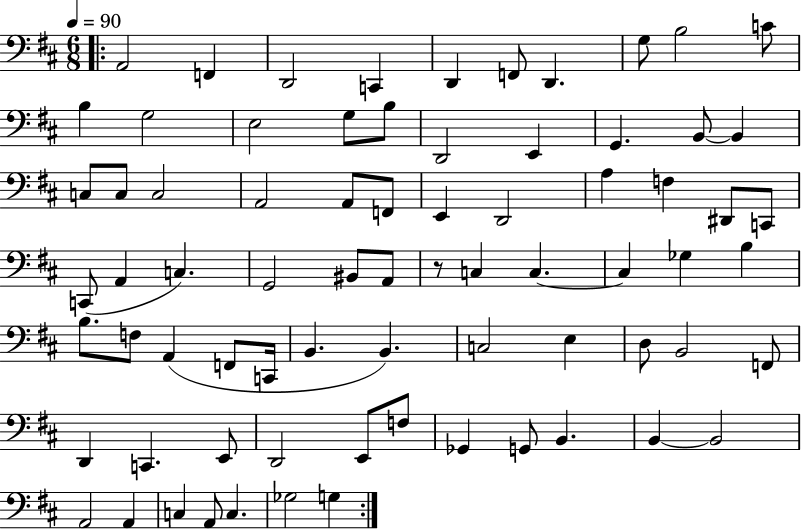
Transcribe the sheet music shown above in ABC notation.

X:1
T:
M:6/8
L:1/8
Q:1/4=90
K:D clef=bass
|: A,,4 =F,,2 | D,,4 =C,,2 | D,,2 =F,, D,,3 | G, B,4 =C |
B,2 G,4 | E,4 G, B, | D,,4 E,,2 | G,,3 B,,- B,,2 |
=C, =C, =C,4 | A,,4 A,, =F,, | E,,2 D,,4 | A,2 =F,2 ^D,, =C,, |
(=C,, A,,2 =C,3) | G,,4 ^B,, A,, | z =C,2 =C,3- | =C,2 _G,2 B,2 |
B,3/2 =F, (A,,2 =F,, =C,,/2 | B,,3 B,,3) | =C,4 E,2 | D, B,,4 =F,, |
D,,2 =C,,3 E,, | D,,4 E,, =F, | _G,,2 =G,, B,,3 | B,,2- B,,4 |
A,,4 A,,2 | =C,2 A,, =C,3 | _G,4 =G,2 :|